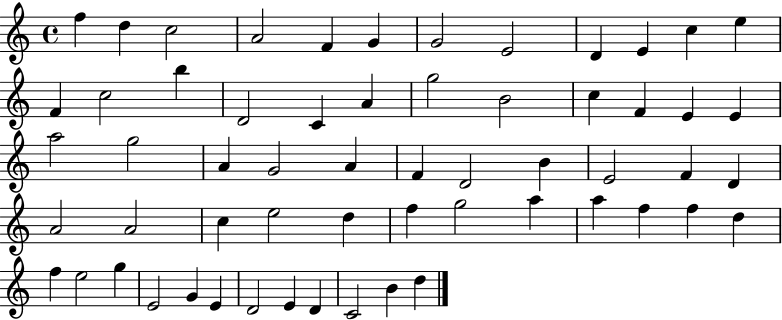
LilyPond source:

{
  \clef treble
  \time 4/4
  \defaultTimeSignature
  \key c \major
  f''4 d''4 c''2 | a'2 f'4 g'4 | g'2 e'2 | d'4 e'4 c''4 e''4 | \break f'4 c''2 b''4 | d'2 c'4 a'4 | g''2 b'2 | c''4 f'4 e'4 e'4 | \break a''2 g''2 | a'4 g'2 a'4 | f'4 d'2 b'4 | e'2 f'4 d'4 | \break a'2 a'2 | c''4 e''2 d''4 | f''4 g''2 a''4 | a''4 f''4 f''4 d''4 | \break f''4 e''2 g''4 | e'2 g'4 e'4 | d'2 e'4 d'4 | c'2 b'4 d''4 | \break \bar "|."
}